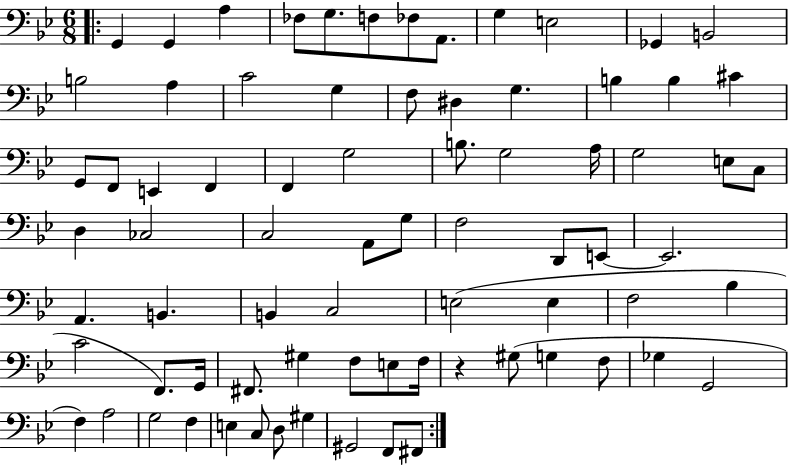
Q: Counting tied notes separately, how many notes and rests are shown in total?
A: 76